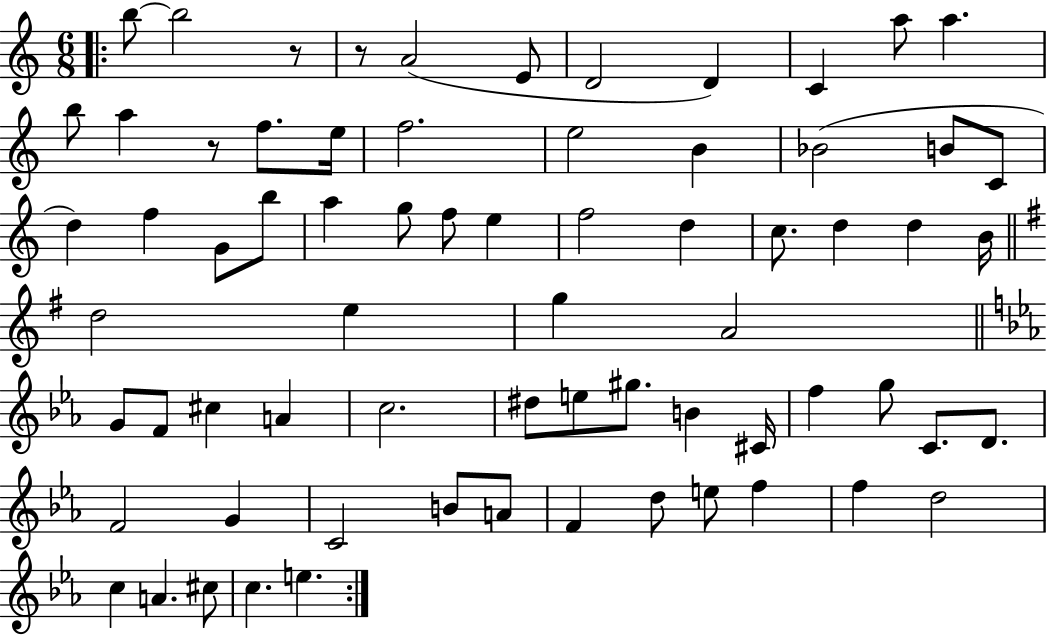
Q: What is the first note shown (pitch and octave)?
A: B5